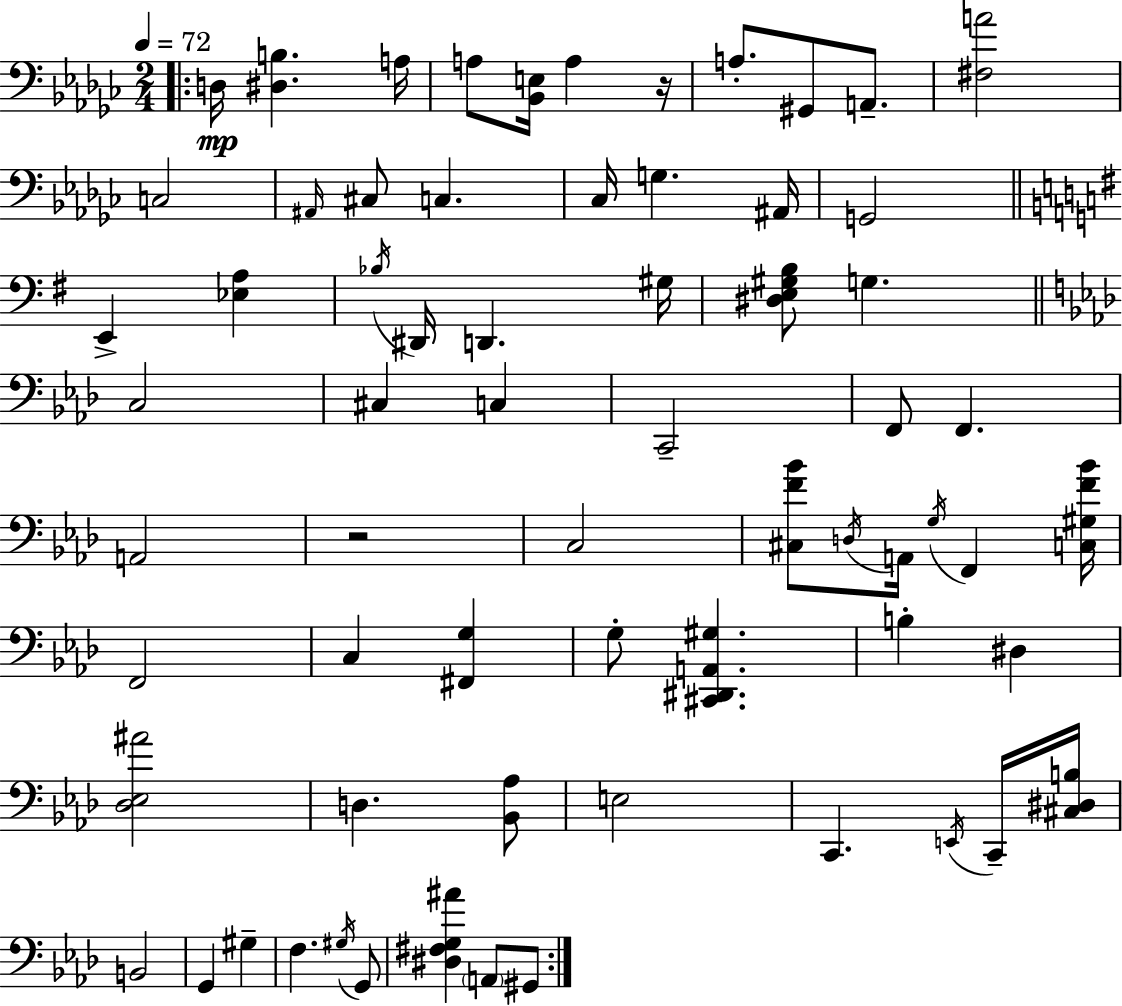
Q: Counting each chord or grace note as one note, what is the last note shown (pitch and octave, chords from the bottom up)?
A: G#2